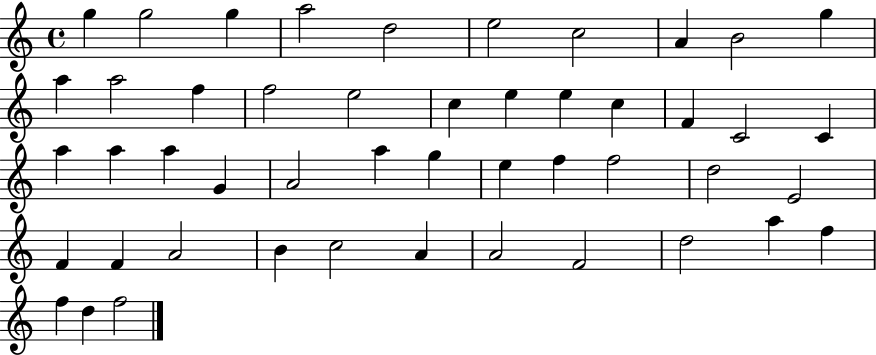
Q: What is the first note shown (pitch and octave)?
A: G5